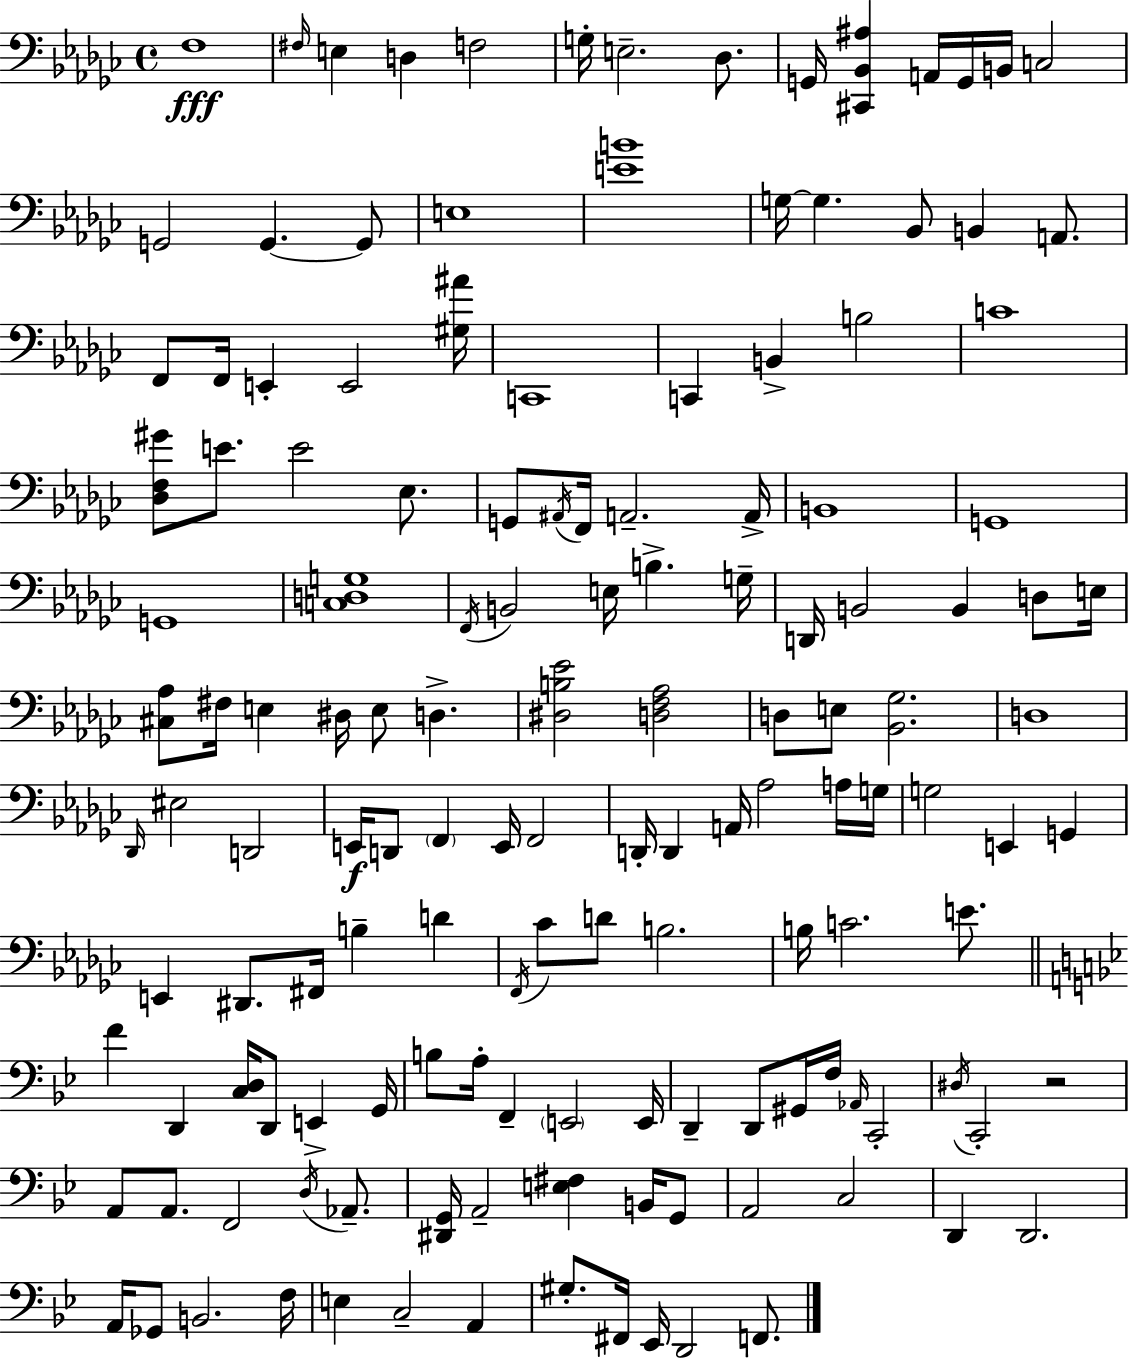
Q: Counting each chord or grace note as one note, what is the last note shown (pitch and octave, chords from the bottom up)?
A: F2